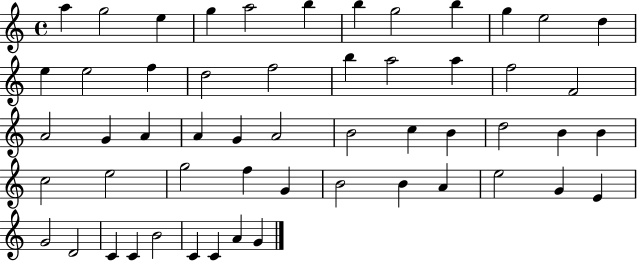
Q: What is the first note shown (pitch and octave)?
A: A5